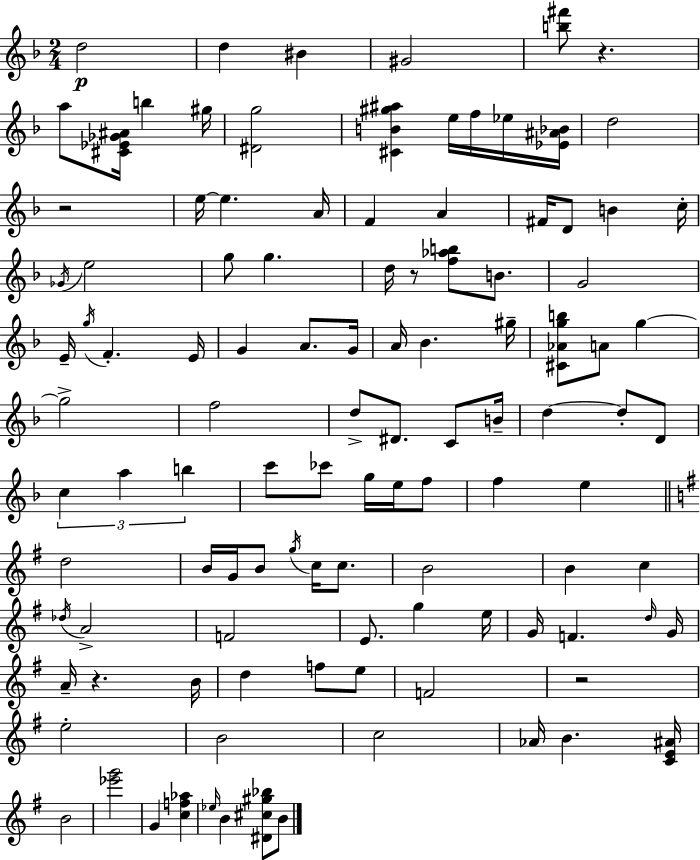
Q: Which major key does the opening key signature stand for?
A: F major